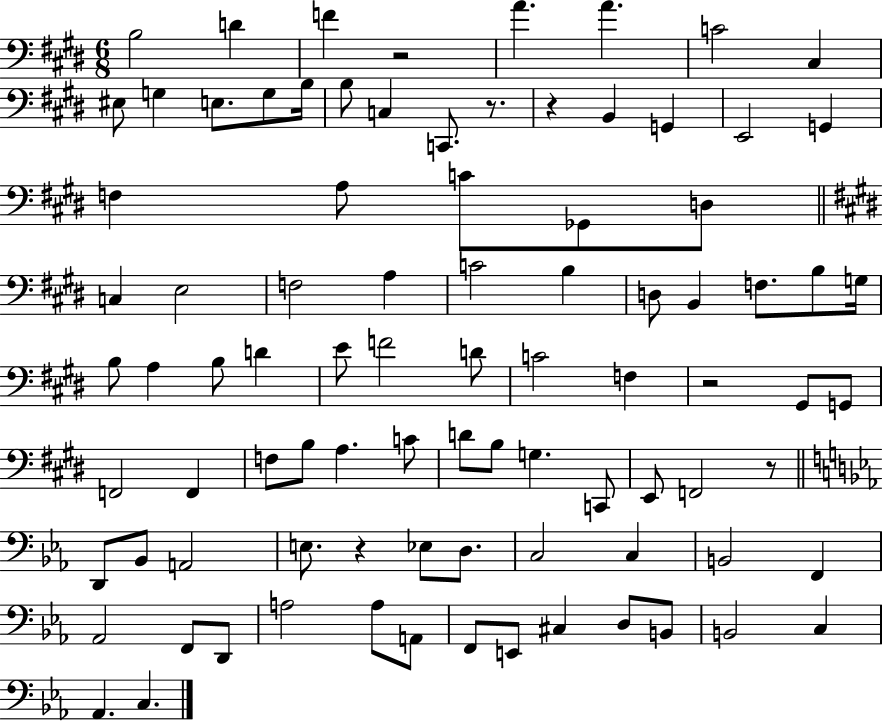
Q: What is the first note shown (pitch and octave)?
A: B3